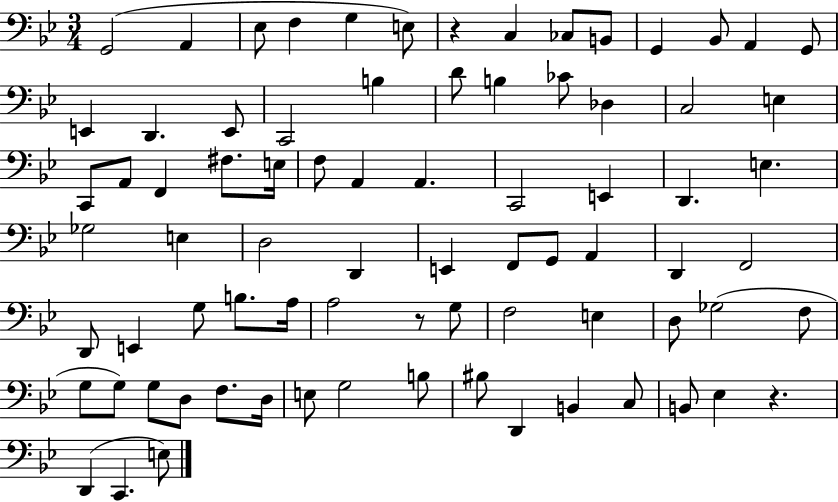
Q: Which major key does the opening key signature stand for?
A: Bb major